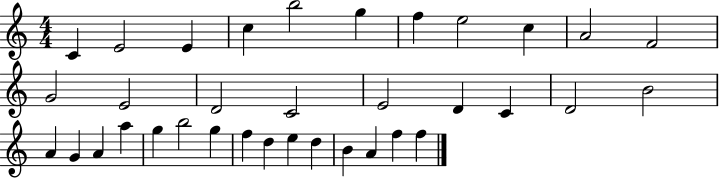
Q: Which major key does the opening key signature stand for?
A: C major